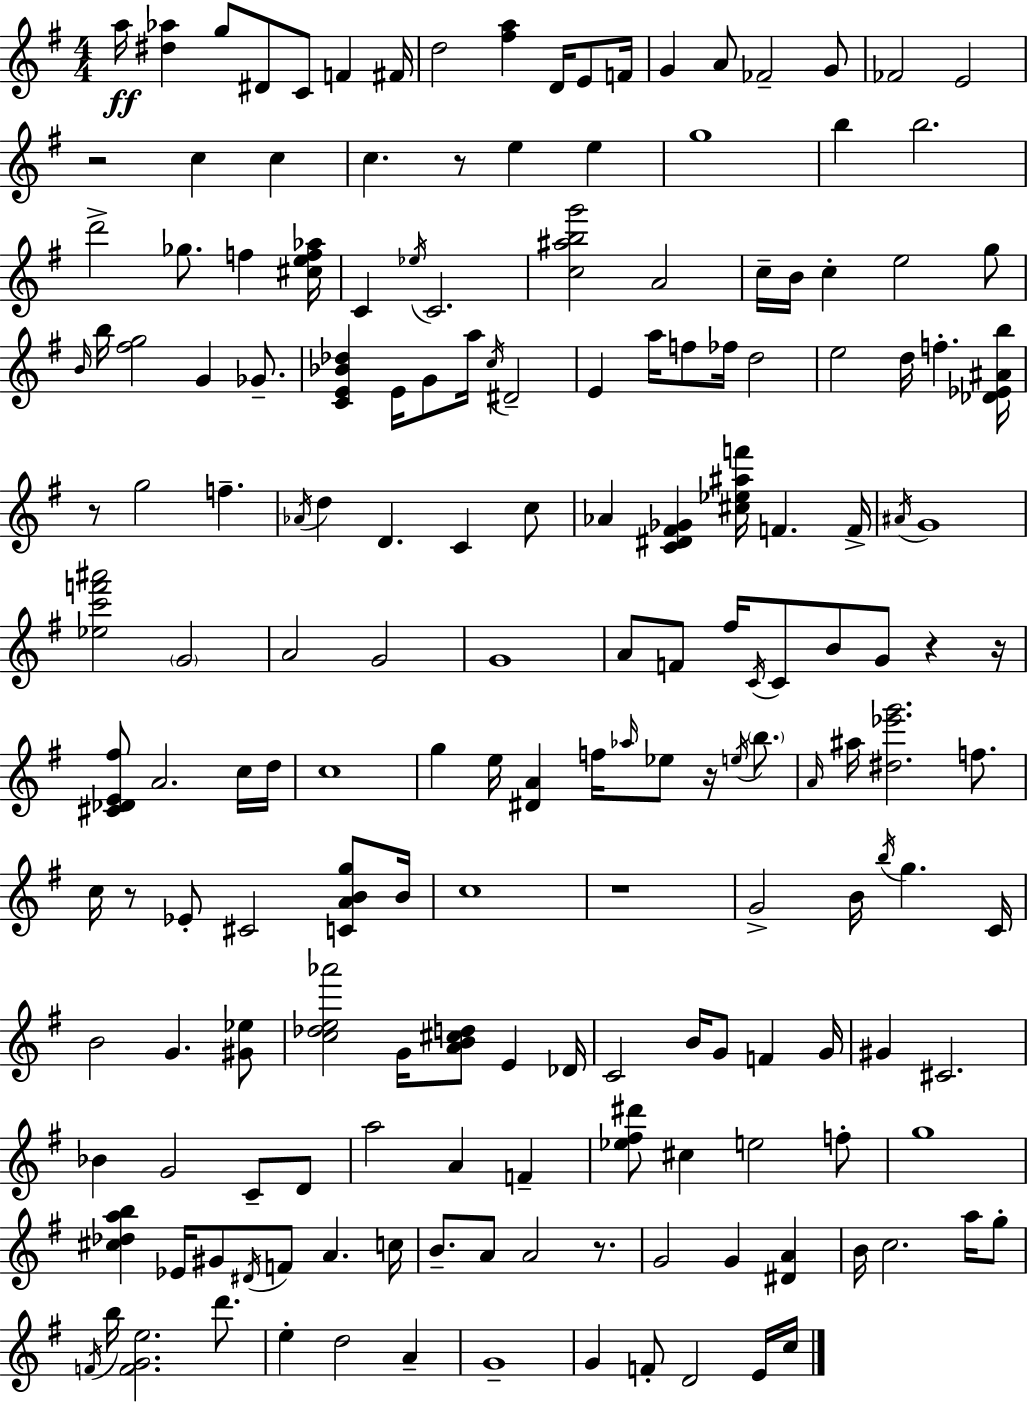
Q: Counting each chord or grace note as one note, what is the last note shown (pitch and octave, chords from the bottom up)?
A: C5